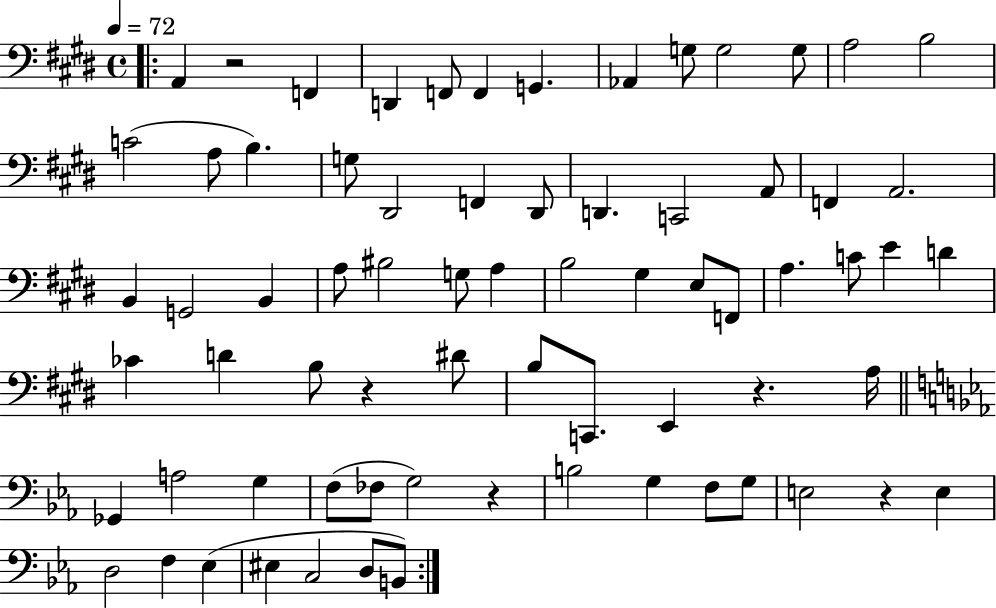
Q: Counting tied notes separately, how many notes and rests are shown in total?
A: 71